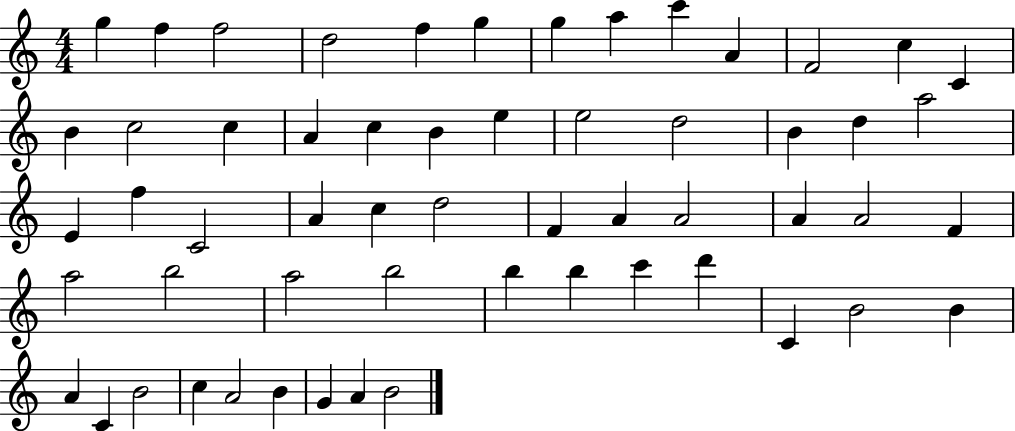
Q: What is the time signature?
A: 4/4